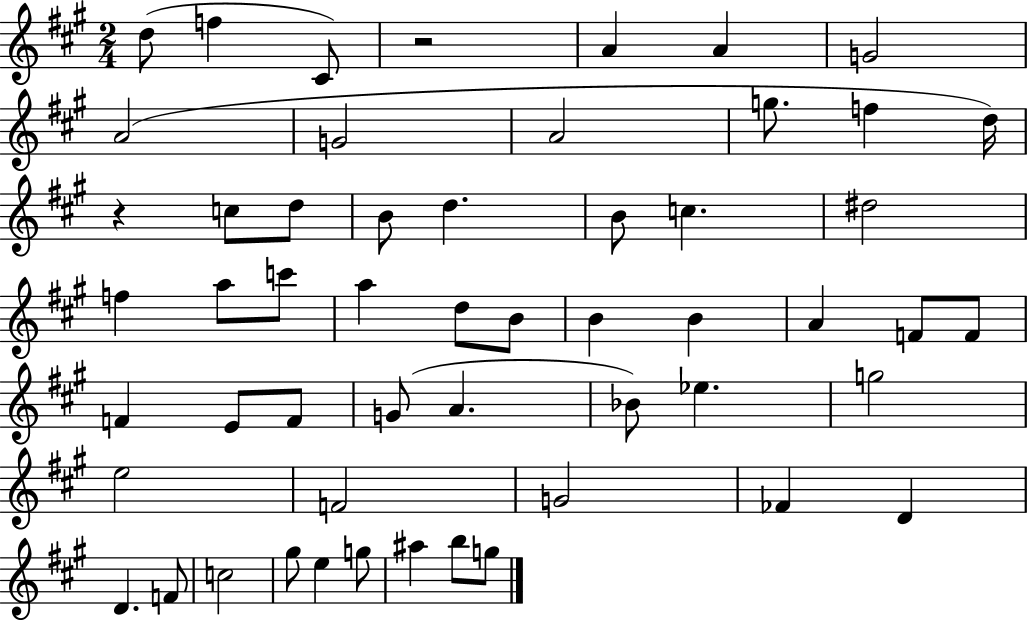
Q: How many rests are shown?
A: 2